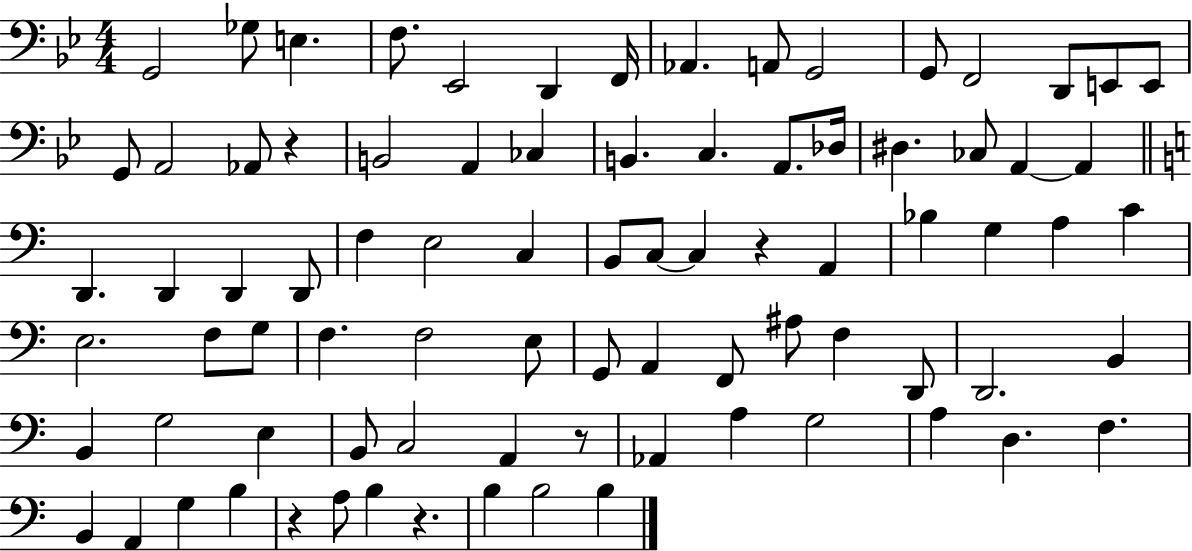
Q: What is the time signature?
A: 4/4